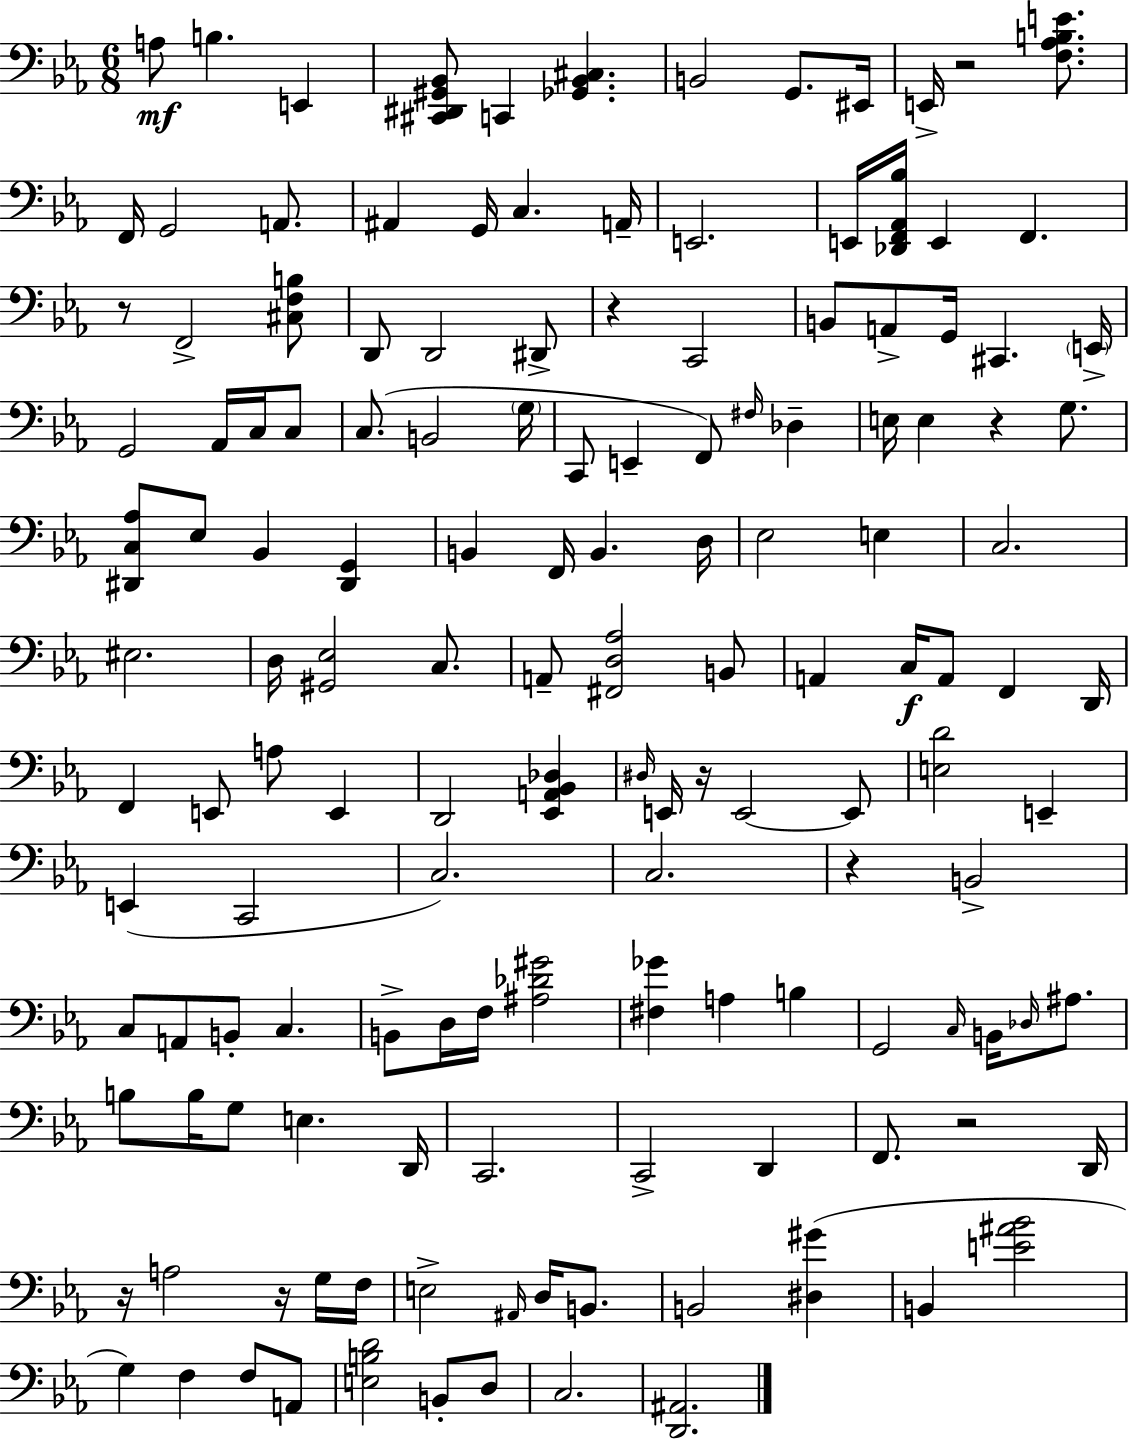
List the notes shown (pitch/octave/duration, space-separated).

A3/e B3/q. E2/q [C#2,D#2,G#2,Bb2]/e C2/q [Gb2,Bb2,C#3]/q. B2/h G2/e. E#2/s E2/s R/h [F3,Ab3,B3,E4]/e. F2/s G2/h A2/e. A#2/q G2/s C3/q. A2/s E2/h. E2/s [Db2,F2,Ab2,Bb3]/s E2/q F2/q. R/e F2/h [C#3,F3,B3]/e D2/e D2/h D#2/e R/q C2/h B2/e A2/e G2/s C#2/q. E2/s G2/h Ab2/s C3/s C3/e C3/e. B2/h G3/s C2/e E2/q F2/e {F#3/s} Db3/q E3/s E3/q R/q G3/e. [D#2,C3,Ab3]/e Eb3/e Bb2/q [D#2,G2]/q B2/q F2/s B2/q. D3/s Eb3/h E3/q C3/h. E#3/h. D3/s [G#2,Eb3]/h C3/e. A2/e [F#2,D3,Ab3]/h B2/e A2/q C3/s A2/e F2/q D2/s F2/q E2/e A3/e E2/q D2/h [Eb2,A2,Bb2,Db3]/q {D#3/s} E2/s R/s E2/h E2/e [E3,D4]/h E2/q E2/q C2/h C3/h. C3/h. R/q B2/h C3/e A2/e B2/e C3/q. B2/e D3/s F3/s [A#3,Db4,G#4]/h [F#3,Gb4]/q A3/q B3/q G2/h {C3/s} B2/s {Db3/s} A#3/e. B3/e B3/s G3/e E3/q. D2/s C2/h. C2/h D2/q F2/e. R/h D2/s R/s A3/h R/s G3/s F3/s E3/h {A#2/s} D3/s B2/e. B2/h [D#3,G#4]/q B2/q [E4,A#4,Bb4]/h G3/q F3/q F3/e A2/e [E3,B3,D4]/h B2/e D3/e C3/h. [D2,A#2]/h.